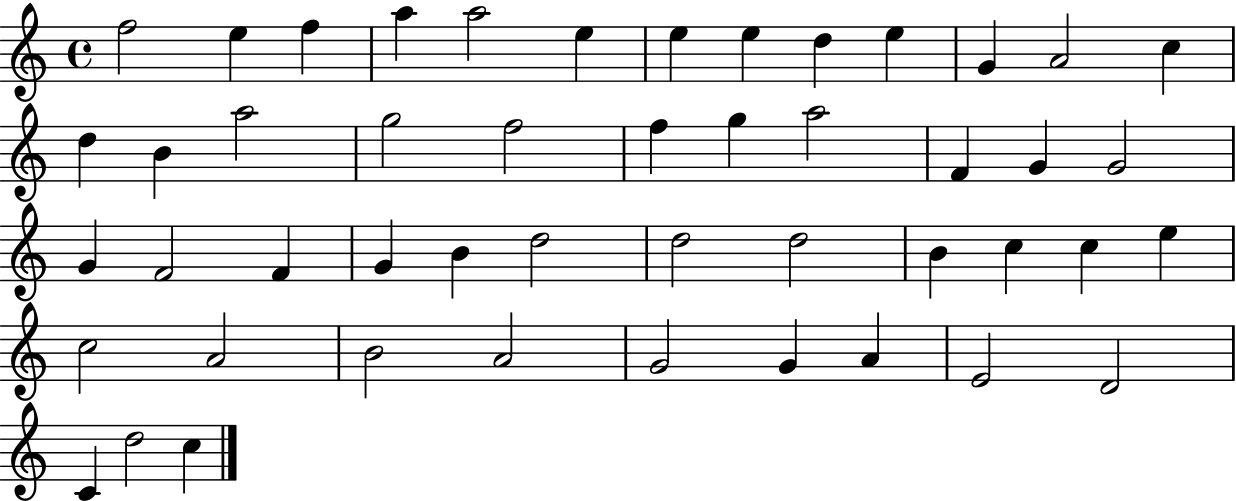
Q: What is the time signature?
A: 4/4